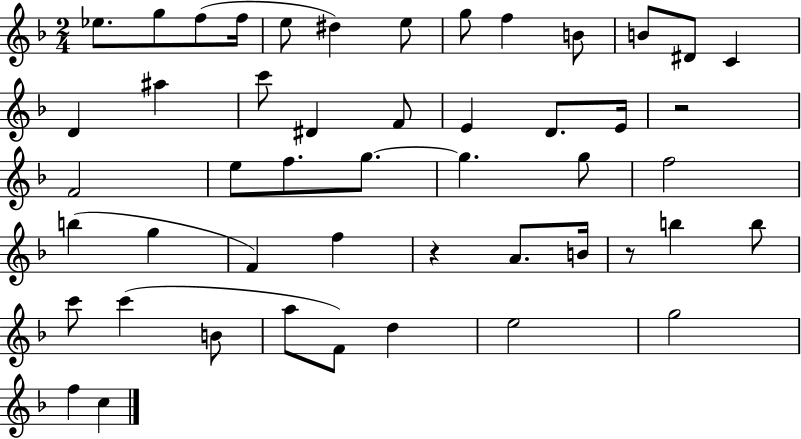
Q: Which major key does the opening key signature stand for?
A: F major